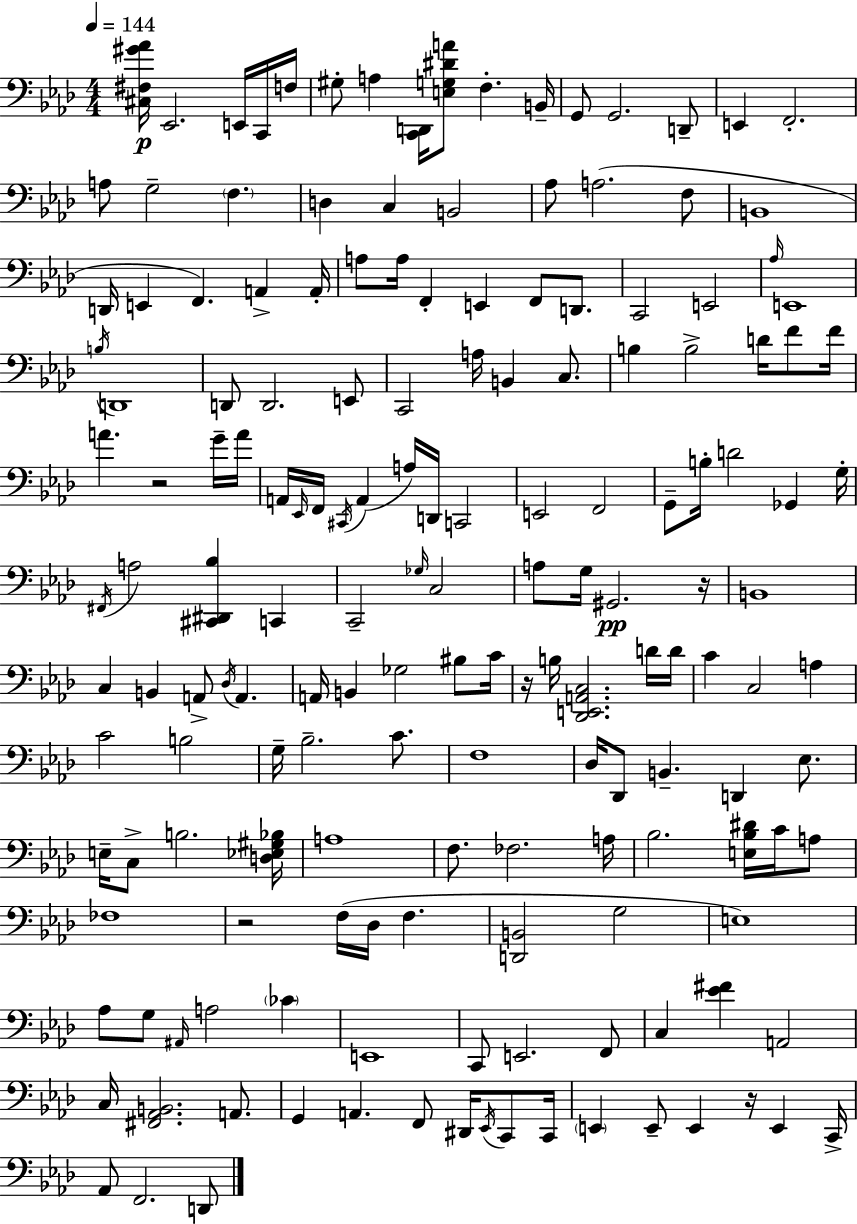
{
  \clef bass
  \numericTimeSignature
  \time 4/4
  \key f \minor
  \tempo 4 = 144
  <cis fis gis' aes'>16\p ees,2. e,16 c,16 f16 | gis8-. a4 <c, d,>16 <e g dis' a'>8 f4.-. b,16-- | g,8 g,2. d,8-- | e,4 f,2.-. | \break a8 g2-- \parenthesize f4. | d4 c4 b,2 | aes8 a2.( f8 | b,1 | \break d,16 e,4 f,4.) a,4-> a,16-. | a8 a16 f,4-. e,4 f,8 d,8. | c,2 e,2 | \grace { aes16 } e,1 | \break \acciaccatura { b16 } d,1 | d,8 d,2. e,8 | c,2 a16 b,4 c8. | b4 b2-> d'16 f'8 f'16 | \break a'4. r2 g'16-- a'16 | a,16 \grace { ees,16 } f,16 \acciaccatura { cis,16 }( a,4 a16) d,16 c,2 | e,2 f,2 | g,8-- b16-. d'2 ges,4 g16-. | \break \acciaccatura { fis,16 } a2 <cis, dis, bes>4 c,4 | c,2-- \grace { ges16 } c2 | a8 g16 gis,2.\pp r16 | b,1 | \break c4 b,4 a,8-> \acciaccatura { des16 } a,4. | a,16 b,4 ges2 bis8 c'16 | r16 b16 <des, e, a, c>2. d'16 d'16 | c'4 c2 a4 | \break c'2 b2 | g16-- bes2.-- c'8. | f1 | des16 des,8 b,4.-- d,4 ees8. | \break e16-- c8-> b2. <d ees gis bes>16 | a1 | f8. fes2. a16 | bes2. <e bes dis'>16 c'16 a8 | \break fes1 | r2 f16( des16 f4. | <d, b,>2 g2 | e1) | \break aes8 g8 \grace { ais,16 } a2 \parenthesize ces'4 | e,1 | c,8 e,2. f,8 | c4 <ees' fis'>4 a,2 | \break c16 <fis, aes, b,>2. a,8. | g,4 a,4. f,8 dis,16 \acciaccatura { ees,16 } c,8 c,16 | \parenthesize e,4 e,8-- e,4 r16 e,4 c,16-> | aes,8 f,2. d,8 | \break \bar "|."
}